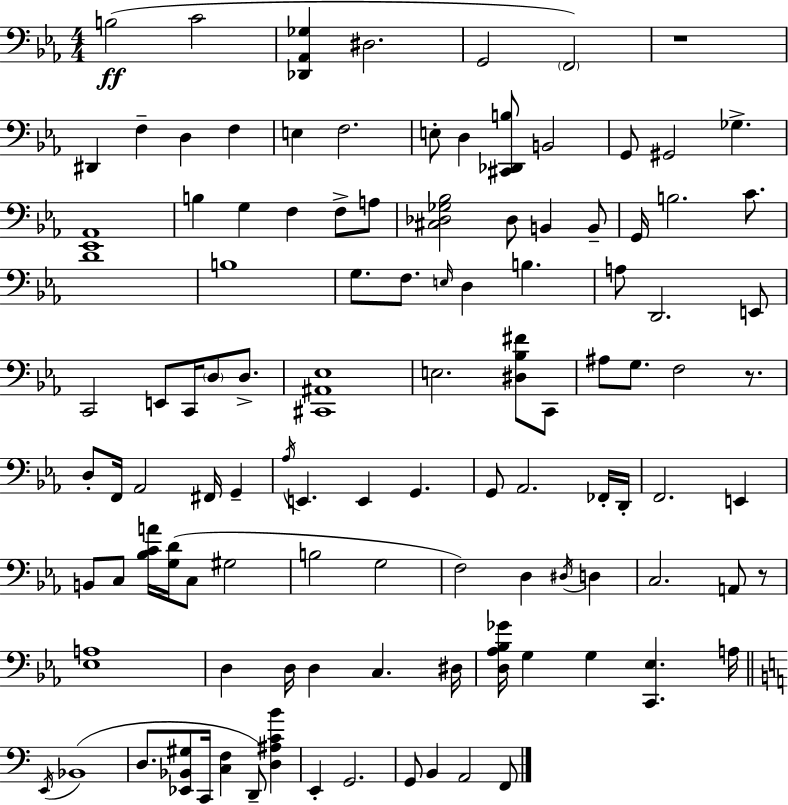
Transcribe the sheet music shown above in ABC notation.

X:1
T:
M:4/4
L:1/8
K:Cm clef=bass
(!ff!=B,4 C4 | [_D,,A,,_G,]2 ^D,6 | G,,4 F,,4) | z8 |
^D,,2 !tenuto!F,2 =D,2 F,2 | =E,2 F,6 | .=E, D,2 [^C,,_D,,=B,] =B,,4 | G,, ^G,,4 !accent!_G,3 |
[E,,A,,]8 | =B,2 G,2 F,2 !accent!F, =A, | [^C,_D,_G,B,]4 _D, =B,,2 !tenuto!=B,, | G,,/2 =B,6 C3/2 |
D8 | =B,8 | G,3/2 F,3/2 {=E,/2} D,2 =B,3 | =A, D,,6 =E,, |
C,,4 =E,, C,,/2 D, !accent!D,3/2 | [^C,,^A,,E,]8 | =E,6 [^D,B,^F] C,, | ^A, G,3/2 F,4 z3/2 |
.D, F,,/2 A,,4 ^F,,/2 !tenuto!G,,2 | {/A,/2} =E,,3 =E,,2 G,,3 | G,, A,,6 ._F,,/2 .D,,/2 | F,,6 =E,,2 |
=B,, C, [_B,C=A]/2 ([G,D]/2 C, ^G,4 | =B,4 G,4 | F,4) D,2 {/^D,/2} =D,2 | C,6 =A,, z |
[E,=A,]8 | D,2 D,/2 D,2 C,3 ^D,/2 | [D,A,B,_G]/2 =G,2 =G,2 [C,,E,]3 =A,/2 ||
K:C clef=bass
{/E,,/2} (_B,,8 | D,3/2 [_E,,_B,,^G,] C,,/2 [C,F,]2 !tenuto!D,,) [D,^A,C=B]2 | .E,,2 G,,6 | G,, B,,2 A,,4 F,, |]